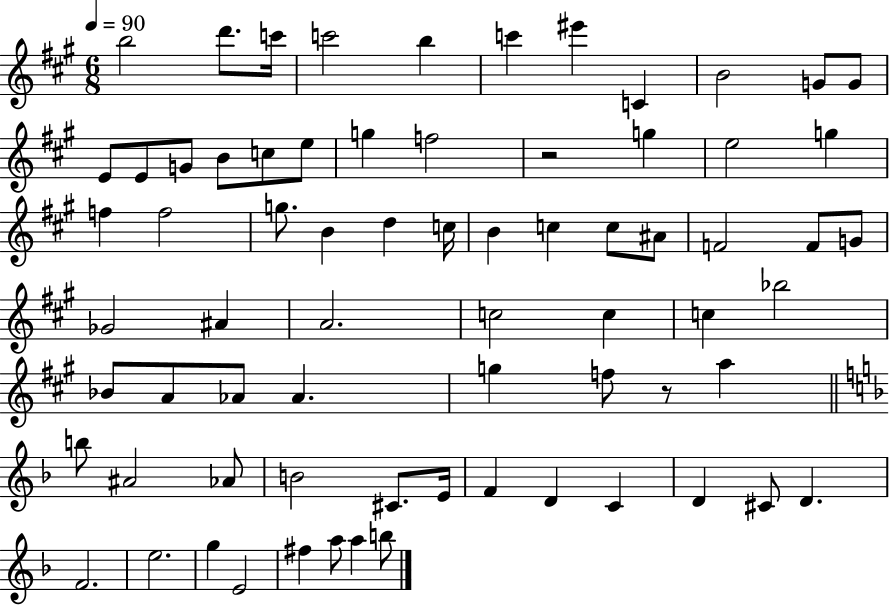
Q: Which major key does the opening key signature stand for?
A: A major